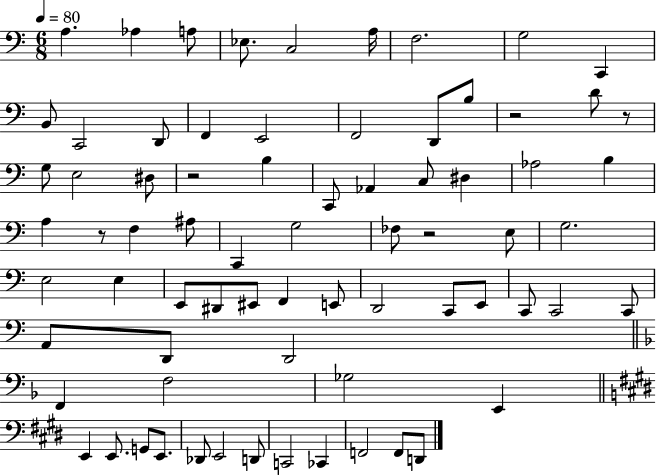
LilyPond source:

{
  \clef bass
  \numericTimeSignature
  \time 6/8
  \key c \major
  \tempo 4 = 80
  a4. aes4 a8 | ees8. c2 a16 | f2. | g2 c,4 | \break b,8 c,2 d,8 | f,4 e,2 | f,2 d,8 b8 | r2 d'8 r8 | \break g8 e2 dis8 | r2 b4 | c,8 aes,4 c8 dis4 | aes2 b4 | \break a4 r8 f4 ais8 | c,4 g2 | fes8 r2 e8 | g2. | \break e2 e4 | e,8 dis,8 eis,8 f,4 e,8 | d,2 c,8 e,8 | c,8 c,2 c,8 | \break a,8 d,8 d,2 | \bar "||" \break \key d \minor f,4 f2 | ges2 e,4 | \bar "||" \break \key e \major e,4 e,8. g,8 e,8. | des,8 e,2 d,8 | c,2 ces,4 | f,2 f,8 d,8 | \break \bar "|."
}